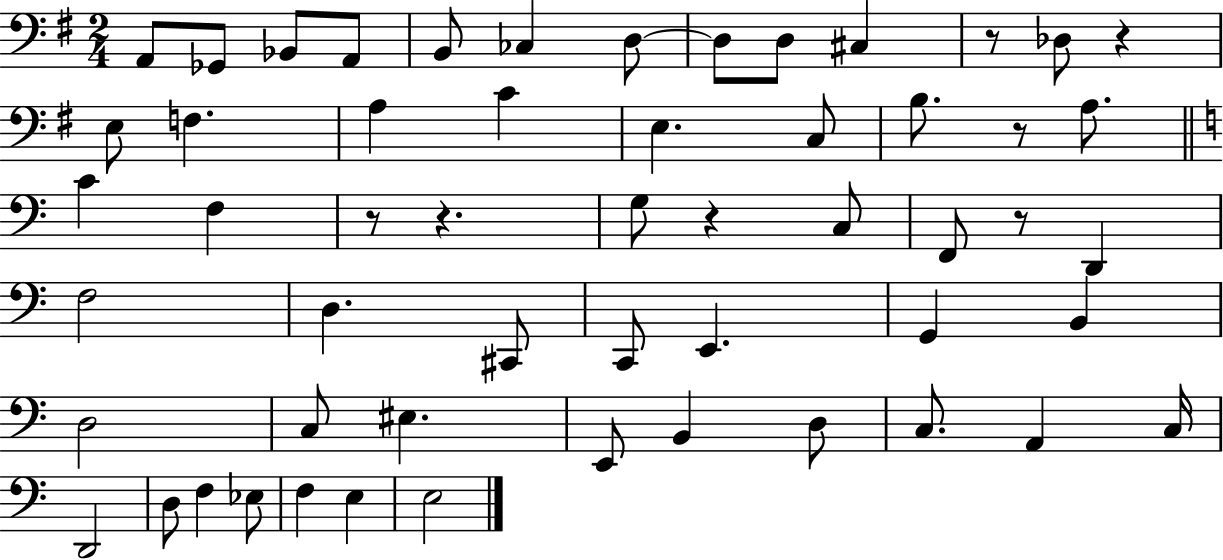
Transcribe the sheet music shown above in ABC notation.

X:1
T:
M:2/4
L:1/8
K:G clef=bass
A,, _G,, _B,, A,, | B,, _C,2 D,- | D, D, ^C,2 | z _D, z2 |
E, =F,3 | A,2 C2 | E,3 C, | B,3/2 z A,3/2 ||
K:C clef=bass
C2 F,2 | z z3 | G, z2 C, | F,, z D,,2 |
F,4 | D,3 ^C,, | C,, E,,3 | G,,2 B,,2 |
D,4 | C, ^E,3 | E,, B,,2 D, | C,3/2 A,,2 C,/2 |
D,,4 | D, F,2 _E, | F,2 E,2 | E,4 |]